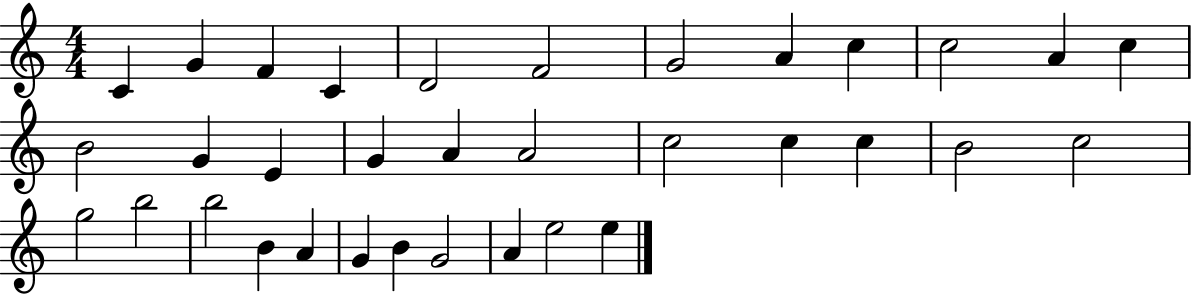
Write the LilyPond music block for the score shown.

{
  \clef treble
  \numericTimeSignature
  \time 4/4
  \key c \major
  c'4 g'4 f'4 c'4 | d'2 f'2 | g'2 a'4 c''4 | c''2 a'4 c''4 | \break b'2 g'4 e'4 | g'4 a'4 a'2 | c''2 c''4 c''4 | b'2 c''2 | \break g''2 b''2 | b''2 b'4 a'4 | g'4 b'4 g'2 | a'4 e''2 e''4 | \break \bar "|."
}